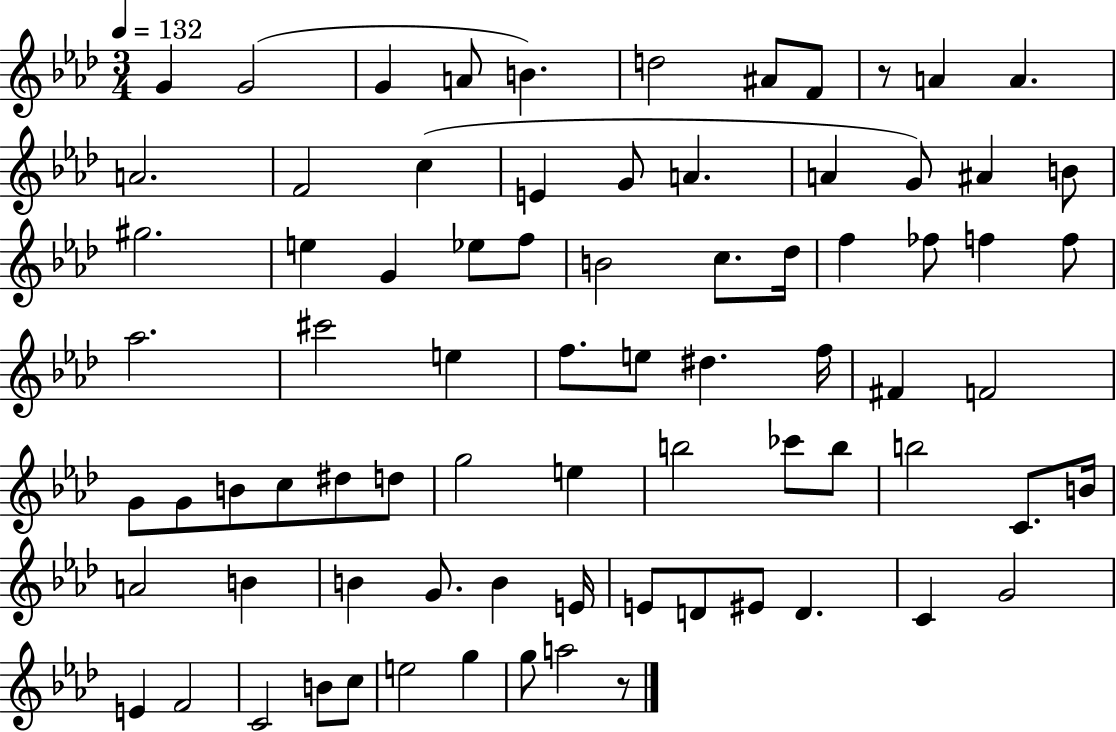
X:1
T:
M:3/4
L:1/8
Q:1/4=132
K:Ab
G2 (G4 | G2 =A =B3) | =d4 ^A F | z =A2 =A3 |
=A6 | F4 (c2 | =E2 G =A3 | =A2 G) ^A2 =B |
^g6 | =e2 G2 _e f | =B4 c3/2 d/2 | f2 _f =f2 =f |
a6 | ^c'4 =e2 | f3/2 =e ^d3 f/2 | ^F2 =F4 |
G G =B c ^d =d | g4 =e2 | =b4 _c' =b | =b4 C3/2 =B/2 |
=A4 =B2 | =B2 G3/2 =B2 =E/2 | =E =D ^E =D3 | C2 G4 |
=E2 F4 | C4 =B c | =e4 g2 | g =a4 z |]